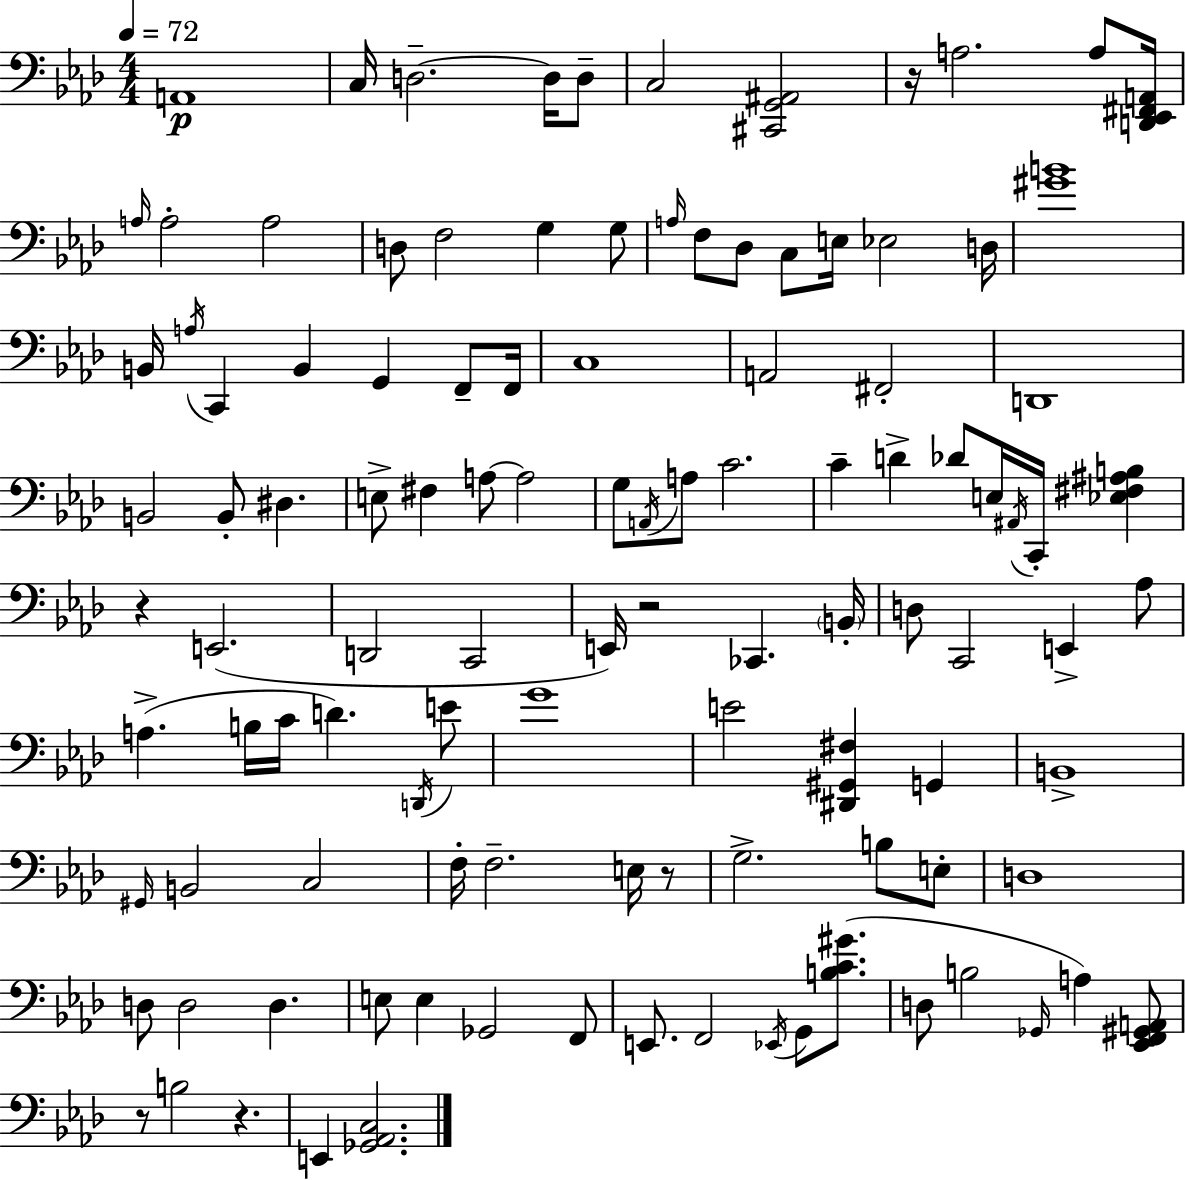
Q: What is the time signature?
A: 4/4